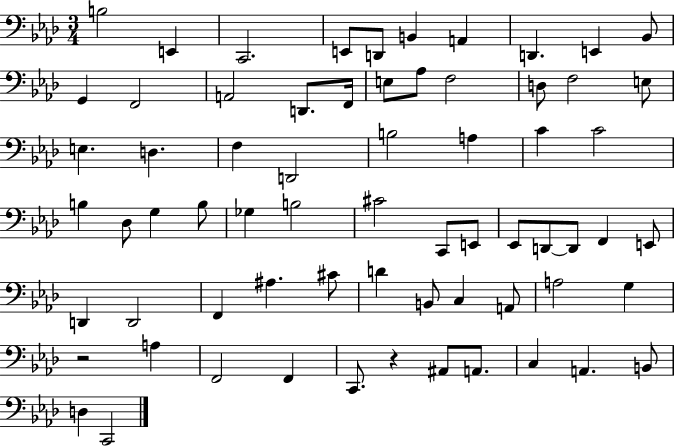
B3/h E2/q C2/h. E2/e D2/e B2/q A2/q D2/q. E2/q Bb2/e G2/q F2/h A2/h D2/e. F2/s E3/e Ab3/e F3/h D3/e F3/h E3/e E3/q. D3/q. F3/q D2/h B3/h A3/q C4/q C4/h B3/q Db3/e G3/q B3/e Gb3/q B3/h C#4/h C2/e E2/e Eb2/e D2/e D2/e F2/q E2/e D2/q D2/h F2/q A#3/q. C#4/e D4/q B2/e C3/q A2/e A3/h G3/q R/h A3/q F2/h F2/q C2/e. R/q A#2/e A2/e. C3/q A2/q. B2/e D3/q C2/h